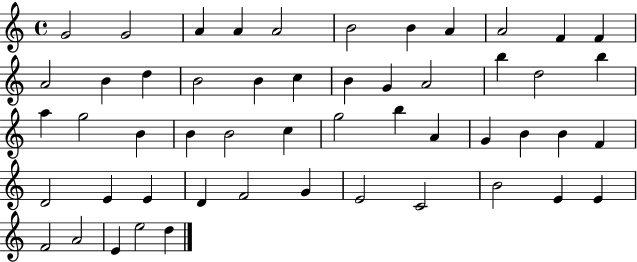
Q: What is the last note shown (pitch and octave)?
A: D5